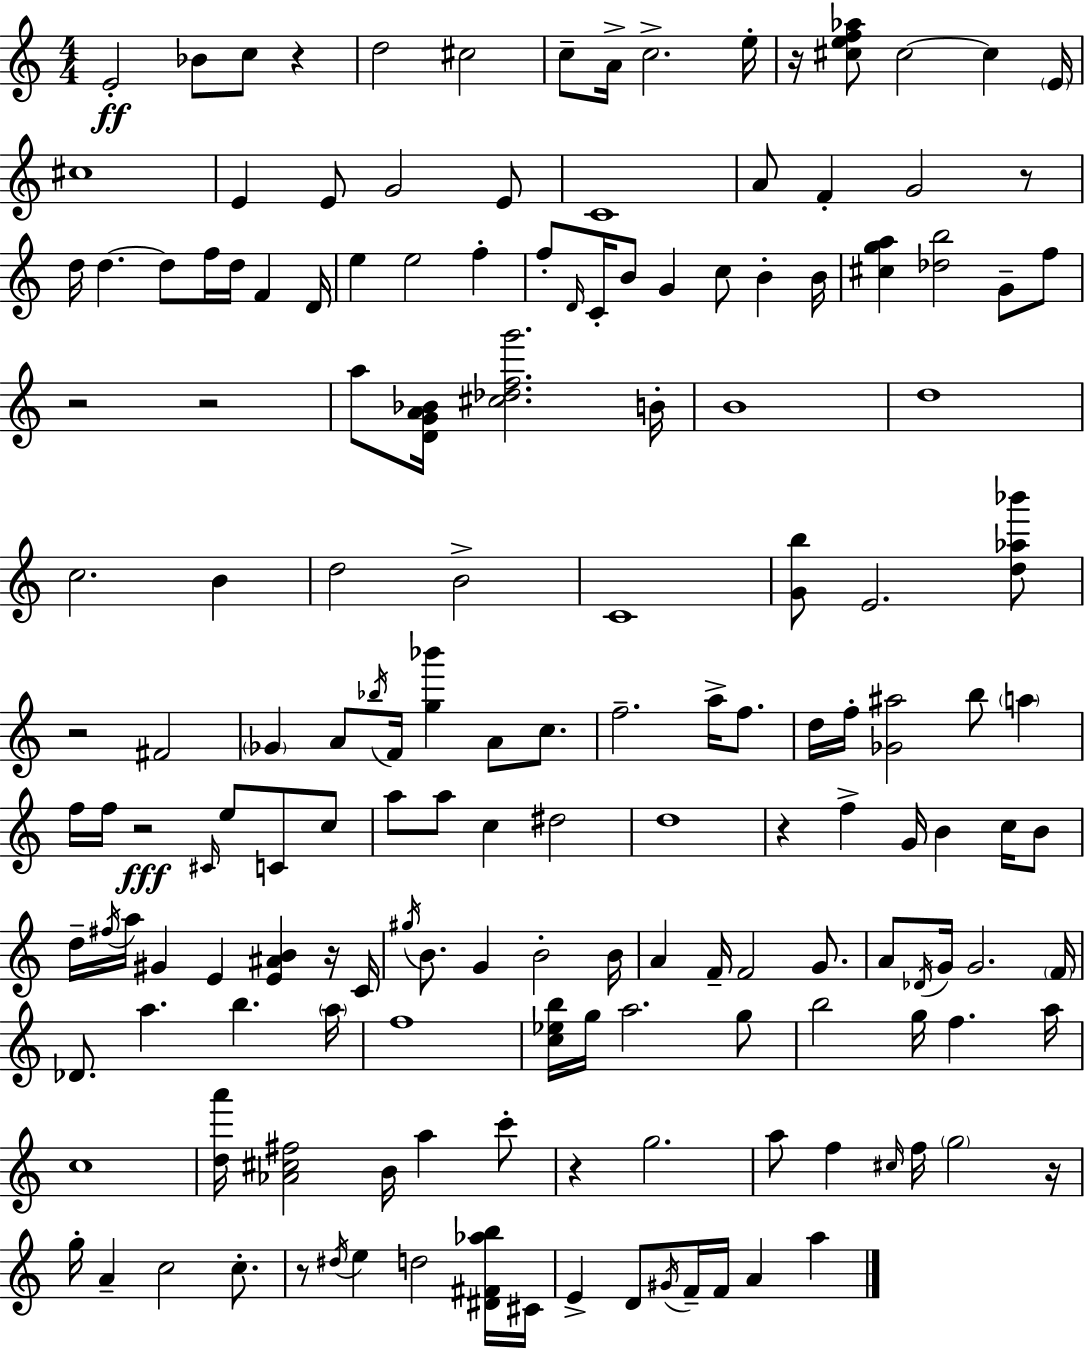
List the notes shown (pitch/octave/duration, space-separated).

E4/h Bb4/e C5/e R/q D5/h C#5/h C5/e A4/s C5/h. E5/s R/s [C#5,E5,F5,Ab5]/e C#5/h C#5/q E4/s C#5/w E4/q E4/e G4/h E4/e C4/w A4/e F4/q G4/h R/e D5/s D5/q. D5/e F5/s D5/s F4/q D4/s E5/q E5/h F5/q F5/e {D4/s} C4/s B4/e G4/q C5/e B4/q B4/s [C#5,G5,A5]/q [Db5,B5]/h G4/e F5/e R/h R/h A5/e [D4,G4,A4,Bb4]/s [C#5,Db5,F5,G6]/h. B4/s B4/w D5/w C5/h. B4/q D5/h B4/h C4/w [G4,B5]/e E4/h. [D5,Ab5,Bb6]/e R/h F#4/h Gb4/q A4/e {Bb5/s} F4/s [G5,Bb6]/q A4/e C5/e. F5/h. A5/s F5/e. D5/s F5/s [Gb4,A#5]/h B5/e A5/q F5/s F5/s R/h {C#4/s} E5/e C4/e C5/e A5/e A5/e C5/q D#5/h D5/w R/q F5/q G4/s B4/q C5/s B4/e D5/s {F#5/s} A5/s G#4/q E4/q [E4,A#4,B4]/q R/s C4/s {G#5/s} B4/e. G4/q B4/h B4/s A4/q F4/s F4/h G4/e. A4/e {Db4/s} G4/s G4/h. F4/s Db4/e. A5/q. B5/q. A5/s F5/w [C5,Eb5,B5]/s G5/s A5/h. G5/e B5/h G5/s F5/q. A5/s C5/w [D5,A6]/s [Ab4,C#5,F#5]/h B4/s A5/q C6/e R/q G5/h. A5/e F5/q {C#5/s} F5/s G5/h R/s G5/s A4/q C5/h C5/e. R/e {D#5/s} E5/q D5/h [D#4,F#4,Ab5,B5]/s C#4/s E4/q D4/e {G#4/s} F4/s F4/s A4/q A5/q